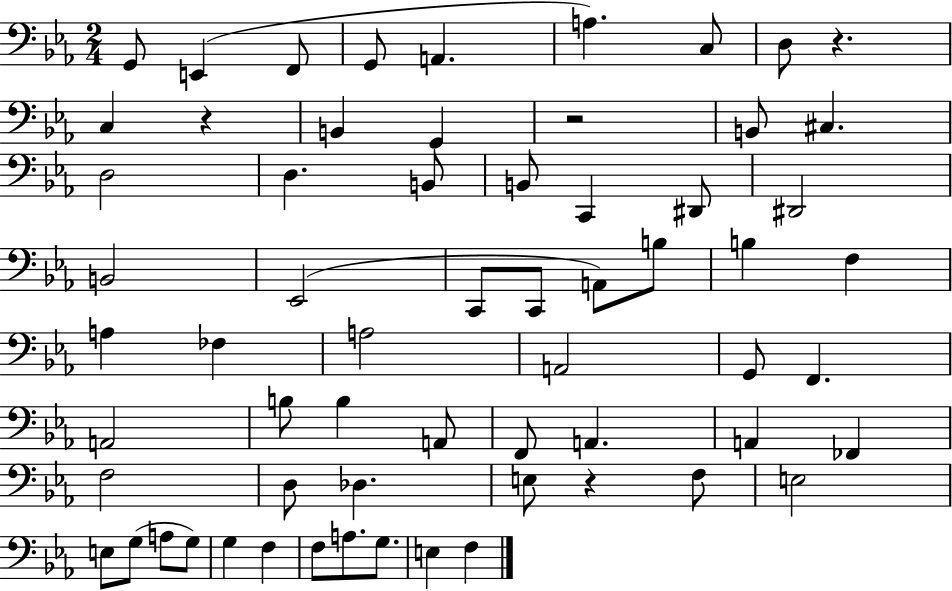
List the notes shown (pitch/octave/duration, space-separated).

G2/e E2/q F2/e G2/e A2/q. A3/q. C3/e D3/e R/q. C3/q R/q B2/q G2/q R/h B2/e C#3/q. D3/h D3/q. B2/e B2/e C2/q D#2/e D#2/h B2/h Eb2/h C2/e C2/e A2/e B3/e B3/q F3/q A3/q Fb3/q A3/h A2/h G2/e F2/q. A2/h B3/e B3/q A2/e F2/e A2/q. A2/q Fb2/q F3/h D3/e Db3/q. E3/e R/q F3/e E3/h E3/e G3/e A3/e G3/e G3/q F3/q F3/e A3/e. G3/e. E3/q F3/q